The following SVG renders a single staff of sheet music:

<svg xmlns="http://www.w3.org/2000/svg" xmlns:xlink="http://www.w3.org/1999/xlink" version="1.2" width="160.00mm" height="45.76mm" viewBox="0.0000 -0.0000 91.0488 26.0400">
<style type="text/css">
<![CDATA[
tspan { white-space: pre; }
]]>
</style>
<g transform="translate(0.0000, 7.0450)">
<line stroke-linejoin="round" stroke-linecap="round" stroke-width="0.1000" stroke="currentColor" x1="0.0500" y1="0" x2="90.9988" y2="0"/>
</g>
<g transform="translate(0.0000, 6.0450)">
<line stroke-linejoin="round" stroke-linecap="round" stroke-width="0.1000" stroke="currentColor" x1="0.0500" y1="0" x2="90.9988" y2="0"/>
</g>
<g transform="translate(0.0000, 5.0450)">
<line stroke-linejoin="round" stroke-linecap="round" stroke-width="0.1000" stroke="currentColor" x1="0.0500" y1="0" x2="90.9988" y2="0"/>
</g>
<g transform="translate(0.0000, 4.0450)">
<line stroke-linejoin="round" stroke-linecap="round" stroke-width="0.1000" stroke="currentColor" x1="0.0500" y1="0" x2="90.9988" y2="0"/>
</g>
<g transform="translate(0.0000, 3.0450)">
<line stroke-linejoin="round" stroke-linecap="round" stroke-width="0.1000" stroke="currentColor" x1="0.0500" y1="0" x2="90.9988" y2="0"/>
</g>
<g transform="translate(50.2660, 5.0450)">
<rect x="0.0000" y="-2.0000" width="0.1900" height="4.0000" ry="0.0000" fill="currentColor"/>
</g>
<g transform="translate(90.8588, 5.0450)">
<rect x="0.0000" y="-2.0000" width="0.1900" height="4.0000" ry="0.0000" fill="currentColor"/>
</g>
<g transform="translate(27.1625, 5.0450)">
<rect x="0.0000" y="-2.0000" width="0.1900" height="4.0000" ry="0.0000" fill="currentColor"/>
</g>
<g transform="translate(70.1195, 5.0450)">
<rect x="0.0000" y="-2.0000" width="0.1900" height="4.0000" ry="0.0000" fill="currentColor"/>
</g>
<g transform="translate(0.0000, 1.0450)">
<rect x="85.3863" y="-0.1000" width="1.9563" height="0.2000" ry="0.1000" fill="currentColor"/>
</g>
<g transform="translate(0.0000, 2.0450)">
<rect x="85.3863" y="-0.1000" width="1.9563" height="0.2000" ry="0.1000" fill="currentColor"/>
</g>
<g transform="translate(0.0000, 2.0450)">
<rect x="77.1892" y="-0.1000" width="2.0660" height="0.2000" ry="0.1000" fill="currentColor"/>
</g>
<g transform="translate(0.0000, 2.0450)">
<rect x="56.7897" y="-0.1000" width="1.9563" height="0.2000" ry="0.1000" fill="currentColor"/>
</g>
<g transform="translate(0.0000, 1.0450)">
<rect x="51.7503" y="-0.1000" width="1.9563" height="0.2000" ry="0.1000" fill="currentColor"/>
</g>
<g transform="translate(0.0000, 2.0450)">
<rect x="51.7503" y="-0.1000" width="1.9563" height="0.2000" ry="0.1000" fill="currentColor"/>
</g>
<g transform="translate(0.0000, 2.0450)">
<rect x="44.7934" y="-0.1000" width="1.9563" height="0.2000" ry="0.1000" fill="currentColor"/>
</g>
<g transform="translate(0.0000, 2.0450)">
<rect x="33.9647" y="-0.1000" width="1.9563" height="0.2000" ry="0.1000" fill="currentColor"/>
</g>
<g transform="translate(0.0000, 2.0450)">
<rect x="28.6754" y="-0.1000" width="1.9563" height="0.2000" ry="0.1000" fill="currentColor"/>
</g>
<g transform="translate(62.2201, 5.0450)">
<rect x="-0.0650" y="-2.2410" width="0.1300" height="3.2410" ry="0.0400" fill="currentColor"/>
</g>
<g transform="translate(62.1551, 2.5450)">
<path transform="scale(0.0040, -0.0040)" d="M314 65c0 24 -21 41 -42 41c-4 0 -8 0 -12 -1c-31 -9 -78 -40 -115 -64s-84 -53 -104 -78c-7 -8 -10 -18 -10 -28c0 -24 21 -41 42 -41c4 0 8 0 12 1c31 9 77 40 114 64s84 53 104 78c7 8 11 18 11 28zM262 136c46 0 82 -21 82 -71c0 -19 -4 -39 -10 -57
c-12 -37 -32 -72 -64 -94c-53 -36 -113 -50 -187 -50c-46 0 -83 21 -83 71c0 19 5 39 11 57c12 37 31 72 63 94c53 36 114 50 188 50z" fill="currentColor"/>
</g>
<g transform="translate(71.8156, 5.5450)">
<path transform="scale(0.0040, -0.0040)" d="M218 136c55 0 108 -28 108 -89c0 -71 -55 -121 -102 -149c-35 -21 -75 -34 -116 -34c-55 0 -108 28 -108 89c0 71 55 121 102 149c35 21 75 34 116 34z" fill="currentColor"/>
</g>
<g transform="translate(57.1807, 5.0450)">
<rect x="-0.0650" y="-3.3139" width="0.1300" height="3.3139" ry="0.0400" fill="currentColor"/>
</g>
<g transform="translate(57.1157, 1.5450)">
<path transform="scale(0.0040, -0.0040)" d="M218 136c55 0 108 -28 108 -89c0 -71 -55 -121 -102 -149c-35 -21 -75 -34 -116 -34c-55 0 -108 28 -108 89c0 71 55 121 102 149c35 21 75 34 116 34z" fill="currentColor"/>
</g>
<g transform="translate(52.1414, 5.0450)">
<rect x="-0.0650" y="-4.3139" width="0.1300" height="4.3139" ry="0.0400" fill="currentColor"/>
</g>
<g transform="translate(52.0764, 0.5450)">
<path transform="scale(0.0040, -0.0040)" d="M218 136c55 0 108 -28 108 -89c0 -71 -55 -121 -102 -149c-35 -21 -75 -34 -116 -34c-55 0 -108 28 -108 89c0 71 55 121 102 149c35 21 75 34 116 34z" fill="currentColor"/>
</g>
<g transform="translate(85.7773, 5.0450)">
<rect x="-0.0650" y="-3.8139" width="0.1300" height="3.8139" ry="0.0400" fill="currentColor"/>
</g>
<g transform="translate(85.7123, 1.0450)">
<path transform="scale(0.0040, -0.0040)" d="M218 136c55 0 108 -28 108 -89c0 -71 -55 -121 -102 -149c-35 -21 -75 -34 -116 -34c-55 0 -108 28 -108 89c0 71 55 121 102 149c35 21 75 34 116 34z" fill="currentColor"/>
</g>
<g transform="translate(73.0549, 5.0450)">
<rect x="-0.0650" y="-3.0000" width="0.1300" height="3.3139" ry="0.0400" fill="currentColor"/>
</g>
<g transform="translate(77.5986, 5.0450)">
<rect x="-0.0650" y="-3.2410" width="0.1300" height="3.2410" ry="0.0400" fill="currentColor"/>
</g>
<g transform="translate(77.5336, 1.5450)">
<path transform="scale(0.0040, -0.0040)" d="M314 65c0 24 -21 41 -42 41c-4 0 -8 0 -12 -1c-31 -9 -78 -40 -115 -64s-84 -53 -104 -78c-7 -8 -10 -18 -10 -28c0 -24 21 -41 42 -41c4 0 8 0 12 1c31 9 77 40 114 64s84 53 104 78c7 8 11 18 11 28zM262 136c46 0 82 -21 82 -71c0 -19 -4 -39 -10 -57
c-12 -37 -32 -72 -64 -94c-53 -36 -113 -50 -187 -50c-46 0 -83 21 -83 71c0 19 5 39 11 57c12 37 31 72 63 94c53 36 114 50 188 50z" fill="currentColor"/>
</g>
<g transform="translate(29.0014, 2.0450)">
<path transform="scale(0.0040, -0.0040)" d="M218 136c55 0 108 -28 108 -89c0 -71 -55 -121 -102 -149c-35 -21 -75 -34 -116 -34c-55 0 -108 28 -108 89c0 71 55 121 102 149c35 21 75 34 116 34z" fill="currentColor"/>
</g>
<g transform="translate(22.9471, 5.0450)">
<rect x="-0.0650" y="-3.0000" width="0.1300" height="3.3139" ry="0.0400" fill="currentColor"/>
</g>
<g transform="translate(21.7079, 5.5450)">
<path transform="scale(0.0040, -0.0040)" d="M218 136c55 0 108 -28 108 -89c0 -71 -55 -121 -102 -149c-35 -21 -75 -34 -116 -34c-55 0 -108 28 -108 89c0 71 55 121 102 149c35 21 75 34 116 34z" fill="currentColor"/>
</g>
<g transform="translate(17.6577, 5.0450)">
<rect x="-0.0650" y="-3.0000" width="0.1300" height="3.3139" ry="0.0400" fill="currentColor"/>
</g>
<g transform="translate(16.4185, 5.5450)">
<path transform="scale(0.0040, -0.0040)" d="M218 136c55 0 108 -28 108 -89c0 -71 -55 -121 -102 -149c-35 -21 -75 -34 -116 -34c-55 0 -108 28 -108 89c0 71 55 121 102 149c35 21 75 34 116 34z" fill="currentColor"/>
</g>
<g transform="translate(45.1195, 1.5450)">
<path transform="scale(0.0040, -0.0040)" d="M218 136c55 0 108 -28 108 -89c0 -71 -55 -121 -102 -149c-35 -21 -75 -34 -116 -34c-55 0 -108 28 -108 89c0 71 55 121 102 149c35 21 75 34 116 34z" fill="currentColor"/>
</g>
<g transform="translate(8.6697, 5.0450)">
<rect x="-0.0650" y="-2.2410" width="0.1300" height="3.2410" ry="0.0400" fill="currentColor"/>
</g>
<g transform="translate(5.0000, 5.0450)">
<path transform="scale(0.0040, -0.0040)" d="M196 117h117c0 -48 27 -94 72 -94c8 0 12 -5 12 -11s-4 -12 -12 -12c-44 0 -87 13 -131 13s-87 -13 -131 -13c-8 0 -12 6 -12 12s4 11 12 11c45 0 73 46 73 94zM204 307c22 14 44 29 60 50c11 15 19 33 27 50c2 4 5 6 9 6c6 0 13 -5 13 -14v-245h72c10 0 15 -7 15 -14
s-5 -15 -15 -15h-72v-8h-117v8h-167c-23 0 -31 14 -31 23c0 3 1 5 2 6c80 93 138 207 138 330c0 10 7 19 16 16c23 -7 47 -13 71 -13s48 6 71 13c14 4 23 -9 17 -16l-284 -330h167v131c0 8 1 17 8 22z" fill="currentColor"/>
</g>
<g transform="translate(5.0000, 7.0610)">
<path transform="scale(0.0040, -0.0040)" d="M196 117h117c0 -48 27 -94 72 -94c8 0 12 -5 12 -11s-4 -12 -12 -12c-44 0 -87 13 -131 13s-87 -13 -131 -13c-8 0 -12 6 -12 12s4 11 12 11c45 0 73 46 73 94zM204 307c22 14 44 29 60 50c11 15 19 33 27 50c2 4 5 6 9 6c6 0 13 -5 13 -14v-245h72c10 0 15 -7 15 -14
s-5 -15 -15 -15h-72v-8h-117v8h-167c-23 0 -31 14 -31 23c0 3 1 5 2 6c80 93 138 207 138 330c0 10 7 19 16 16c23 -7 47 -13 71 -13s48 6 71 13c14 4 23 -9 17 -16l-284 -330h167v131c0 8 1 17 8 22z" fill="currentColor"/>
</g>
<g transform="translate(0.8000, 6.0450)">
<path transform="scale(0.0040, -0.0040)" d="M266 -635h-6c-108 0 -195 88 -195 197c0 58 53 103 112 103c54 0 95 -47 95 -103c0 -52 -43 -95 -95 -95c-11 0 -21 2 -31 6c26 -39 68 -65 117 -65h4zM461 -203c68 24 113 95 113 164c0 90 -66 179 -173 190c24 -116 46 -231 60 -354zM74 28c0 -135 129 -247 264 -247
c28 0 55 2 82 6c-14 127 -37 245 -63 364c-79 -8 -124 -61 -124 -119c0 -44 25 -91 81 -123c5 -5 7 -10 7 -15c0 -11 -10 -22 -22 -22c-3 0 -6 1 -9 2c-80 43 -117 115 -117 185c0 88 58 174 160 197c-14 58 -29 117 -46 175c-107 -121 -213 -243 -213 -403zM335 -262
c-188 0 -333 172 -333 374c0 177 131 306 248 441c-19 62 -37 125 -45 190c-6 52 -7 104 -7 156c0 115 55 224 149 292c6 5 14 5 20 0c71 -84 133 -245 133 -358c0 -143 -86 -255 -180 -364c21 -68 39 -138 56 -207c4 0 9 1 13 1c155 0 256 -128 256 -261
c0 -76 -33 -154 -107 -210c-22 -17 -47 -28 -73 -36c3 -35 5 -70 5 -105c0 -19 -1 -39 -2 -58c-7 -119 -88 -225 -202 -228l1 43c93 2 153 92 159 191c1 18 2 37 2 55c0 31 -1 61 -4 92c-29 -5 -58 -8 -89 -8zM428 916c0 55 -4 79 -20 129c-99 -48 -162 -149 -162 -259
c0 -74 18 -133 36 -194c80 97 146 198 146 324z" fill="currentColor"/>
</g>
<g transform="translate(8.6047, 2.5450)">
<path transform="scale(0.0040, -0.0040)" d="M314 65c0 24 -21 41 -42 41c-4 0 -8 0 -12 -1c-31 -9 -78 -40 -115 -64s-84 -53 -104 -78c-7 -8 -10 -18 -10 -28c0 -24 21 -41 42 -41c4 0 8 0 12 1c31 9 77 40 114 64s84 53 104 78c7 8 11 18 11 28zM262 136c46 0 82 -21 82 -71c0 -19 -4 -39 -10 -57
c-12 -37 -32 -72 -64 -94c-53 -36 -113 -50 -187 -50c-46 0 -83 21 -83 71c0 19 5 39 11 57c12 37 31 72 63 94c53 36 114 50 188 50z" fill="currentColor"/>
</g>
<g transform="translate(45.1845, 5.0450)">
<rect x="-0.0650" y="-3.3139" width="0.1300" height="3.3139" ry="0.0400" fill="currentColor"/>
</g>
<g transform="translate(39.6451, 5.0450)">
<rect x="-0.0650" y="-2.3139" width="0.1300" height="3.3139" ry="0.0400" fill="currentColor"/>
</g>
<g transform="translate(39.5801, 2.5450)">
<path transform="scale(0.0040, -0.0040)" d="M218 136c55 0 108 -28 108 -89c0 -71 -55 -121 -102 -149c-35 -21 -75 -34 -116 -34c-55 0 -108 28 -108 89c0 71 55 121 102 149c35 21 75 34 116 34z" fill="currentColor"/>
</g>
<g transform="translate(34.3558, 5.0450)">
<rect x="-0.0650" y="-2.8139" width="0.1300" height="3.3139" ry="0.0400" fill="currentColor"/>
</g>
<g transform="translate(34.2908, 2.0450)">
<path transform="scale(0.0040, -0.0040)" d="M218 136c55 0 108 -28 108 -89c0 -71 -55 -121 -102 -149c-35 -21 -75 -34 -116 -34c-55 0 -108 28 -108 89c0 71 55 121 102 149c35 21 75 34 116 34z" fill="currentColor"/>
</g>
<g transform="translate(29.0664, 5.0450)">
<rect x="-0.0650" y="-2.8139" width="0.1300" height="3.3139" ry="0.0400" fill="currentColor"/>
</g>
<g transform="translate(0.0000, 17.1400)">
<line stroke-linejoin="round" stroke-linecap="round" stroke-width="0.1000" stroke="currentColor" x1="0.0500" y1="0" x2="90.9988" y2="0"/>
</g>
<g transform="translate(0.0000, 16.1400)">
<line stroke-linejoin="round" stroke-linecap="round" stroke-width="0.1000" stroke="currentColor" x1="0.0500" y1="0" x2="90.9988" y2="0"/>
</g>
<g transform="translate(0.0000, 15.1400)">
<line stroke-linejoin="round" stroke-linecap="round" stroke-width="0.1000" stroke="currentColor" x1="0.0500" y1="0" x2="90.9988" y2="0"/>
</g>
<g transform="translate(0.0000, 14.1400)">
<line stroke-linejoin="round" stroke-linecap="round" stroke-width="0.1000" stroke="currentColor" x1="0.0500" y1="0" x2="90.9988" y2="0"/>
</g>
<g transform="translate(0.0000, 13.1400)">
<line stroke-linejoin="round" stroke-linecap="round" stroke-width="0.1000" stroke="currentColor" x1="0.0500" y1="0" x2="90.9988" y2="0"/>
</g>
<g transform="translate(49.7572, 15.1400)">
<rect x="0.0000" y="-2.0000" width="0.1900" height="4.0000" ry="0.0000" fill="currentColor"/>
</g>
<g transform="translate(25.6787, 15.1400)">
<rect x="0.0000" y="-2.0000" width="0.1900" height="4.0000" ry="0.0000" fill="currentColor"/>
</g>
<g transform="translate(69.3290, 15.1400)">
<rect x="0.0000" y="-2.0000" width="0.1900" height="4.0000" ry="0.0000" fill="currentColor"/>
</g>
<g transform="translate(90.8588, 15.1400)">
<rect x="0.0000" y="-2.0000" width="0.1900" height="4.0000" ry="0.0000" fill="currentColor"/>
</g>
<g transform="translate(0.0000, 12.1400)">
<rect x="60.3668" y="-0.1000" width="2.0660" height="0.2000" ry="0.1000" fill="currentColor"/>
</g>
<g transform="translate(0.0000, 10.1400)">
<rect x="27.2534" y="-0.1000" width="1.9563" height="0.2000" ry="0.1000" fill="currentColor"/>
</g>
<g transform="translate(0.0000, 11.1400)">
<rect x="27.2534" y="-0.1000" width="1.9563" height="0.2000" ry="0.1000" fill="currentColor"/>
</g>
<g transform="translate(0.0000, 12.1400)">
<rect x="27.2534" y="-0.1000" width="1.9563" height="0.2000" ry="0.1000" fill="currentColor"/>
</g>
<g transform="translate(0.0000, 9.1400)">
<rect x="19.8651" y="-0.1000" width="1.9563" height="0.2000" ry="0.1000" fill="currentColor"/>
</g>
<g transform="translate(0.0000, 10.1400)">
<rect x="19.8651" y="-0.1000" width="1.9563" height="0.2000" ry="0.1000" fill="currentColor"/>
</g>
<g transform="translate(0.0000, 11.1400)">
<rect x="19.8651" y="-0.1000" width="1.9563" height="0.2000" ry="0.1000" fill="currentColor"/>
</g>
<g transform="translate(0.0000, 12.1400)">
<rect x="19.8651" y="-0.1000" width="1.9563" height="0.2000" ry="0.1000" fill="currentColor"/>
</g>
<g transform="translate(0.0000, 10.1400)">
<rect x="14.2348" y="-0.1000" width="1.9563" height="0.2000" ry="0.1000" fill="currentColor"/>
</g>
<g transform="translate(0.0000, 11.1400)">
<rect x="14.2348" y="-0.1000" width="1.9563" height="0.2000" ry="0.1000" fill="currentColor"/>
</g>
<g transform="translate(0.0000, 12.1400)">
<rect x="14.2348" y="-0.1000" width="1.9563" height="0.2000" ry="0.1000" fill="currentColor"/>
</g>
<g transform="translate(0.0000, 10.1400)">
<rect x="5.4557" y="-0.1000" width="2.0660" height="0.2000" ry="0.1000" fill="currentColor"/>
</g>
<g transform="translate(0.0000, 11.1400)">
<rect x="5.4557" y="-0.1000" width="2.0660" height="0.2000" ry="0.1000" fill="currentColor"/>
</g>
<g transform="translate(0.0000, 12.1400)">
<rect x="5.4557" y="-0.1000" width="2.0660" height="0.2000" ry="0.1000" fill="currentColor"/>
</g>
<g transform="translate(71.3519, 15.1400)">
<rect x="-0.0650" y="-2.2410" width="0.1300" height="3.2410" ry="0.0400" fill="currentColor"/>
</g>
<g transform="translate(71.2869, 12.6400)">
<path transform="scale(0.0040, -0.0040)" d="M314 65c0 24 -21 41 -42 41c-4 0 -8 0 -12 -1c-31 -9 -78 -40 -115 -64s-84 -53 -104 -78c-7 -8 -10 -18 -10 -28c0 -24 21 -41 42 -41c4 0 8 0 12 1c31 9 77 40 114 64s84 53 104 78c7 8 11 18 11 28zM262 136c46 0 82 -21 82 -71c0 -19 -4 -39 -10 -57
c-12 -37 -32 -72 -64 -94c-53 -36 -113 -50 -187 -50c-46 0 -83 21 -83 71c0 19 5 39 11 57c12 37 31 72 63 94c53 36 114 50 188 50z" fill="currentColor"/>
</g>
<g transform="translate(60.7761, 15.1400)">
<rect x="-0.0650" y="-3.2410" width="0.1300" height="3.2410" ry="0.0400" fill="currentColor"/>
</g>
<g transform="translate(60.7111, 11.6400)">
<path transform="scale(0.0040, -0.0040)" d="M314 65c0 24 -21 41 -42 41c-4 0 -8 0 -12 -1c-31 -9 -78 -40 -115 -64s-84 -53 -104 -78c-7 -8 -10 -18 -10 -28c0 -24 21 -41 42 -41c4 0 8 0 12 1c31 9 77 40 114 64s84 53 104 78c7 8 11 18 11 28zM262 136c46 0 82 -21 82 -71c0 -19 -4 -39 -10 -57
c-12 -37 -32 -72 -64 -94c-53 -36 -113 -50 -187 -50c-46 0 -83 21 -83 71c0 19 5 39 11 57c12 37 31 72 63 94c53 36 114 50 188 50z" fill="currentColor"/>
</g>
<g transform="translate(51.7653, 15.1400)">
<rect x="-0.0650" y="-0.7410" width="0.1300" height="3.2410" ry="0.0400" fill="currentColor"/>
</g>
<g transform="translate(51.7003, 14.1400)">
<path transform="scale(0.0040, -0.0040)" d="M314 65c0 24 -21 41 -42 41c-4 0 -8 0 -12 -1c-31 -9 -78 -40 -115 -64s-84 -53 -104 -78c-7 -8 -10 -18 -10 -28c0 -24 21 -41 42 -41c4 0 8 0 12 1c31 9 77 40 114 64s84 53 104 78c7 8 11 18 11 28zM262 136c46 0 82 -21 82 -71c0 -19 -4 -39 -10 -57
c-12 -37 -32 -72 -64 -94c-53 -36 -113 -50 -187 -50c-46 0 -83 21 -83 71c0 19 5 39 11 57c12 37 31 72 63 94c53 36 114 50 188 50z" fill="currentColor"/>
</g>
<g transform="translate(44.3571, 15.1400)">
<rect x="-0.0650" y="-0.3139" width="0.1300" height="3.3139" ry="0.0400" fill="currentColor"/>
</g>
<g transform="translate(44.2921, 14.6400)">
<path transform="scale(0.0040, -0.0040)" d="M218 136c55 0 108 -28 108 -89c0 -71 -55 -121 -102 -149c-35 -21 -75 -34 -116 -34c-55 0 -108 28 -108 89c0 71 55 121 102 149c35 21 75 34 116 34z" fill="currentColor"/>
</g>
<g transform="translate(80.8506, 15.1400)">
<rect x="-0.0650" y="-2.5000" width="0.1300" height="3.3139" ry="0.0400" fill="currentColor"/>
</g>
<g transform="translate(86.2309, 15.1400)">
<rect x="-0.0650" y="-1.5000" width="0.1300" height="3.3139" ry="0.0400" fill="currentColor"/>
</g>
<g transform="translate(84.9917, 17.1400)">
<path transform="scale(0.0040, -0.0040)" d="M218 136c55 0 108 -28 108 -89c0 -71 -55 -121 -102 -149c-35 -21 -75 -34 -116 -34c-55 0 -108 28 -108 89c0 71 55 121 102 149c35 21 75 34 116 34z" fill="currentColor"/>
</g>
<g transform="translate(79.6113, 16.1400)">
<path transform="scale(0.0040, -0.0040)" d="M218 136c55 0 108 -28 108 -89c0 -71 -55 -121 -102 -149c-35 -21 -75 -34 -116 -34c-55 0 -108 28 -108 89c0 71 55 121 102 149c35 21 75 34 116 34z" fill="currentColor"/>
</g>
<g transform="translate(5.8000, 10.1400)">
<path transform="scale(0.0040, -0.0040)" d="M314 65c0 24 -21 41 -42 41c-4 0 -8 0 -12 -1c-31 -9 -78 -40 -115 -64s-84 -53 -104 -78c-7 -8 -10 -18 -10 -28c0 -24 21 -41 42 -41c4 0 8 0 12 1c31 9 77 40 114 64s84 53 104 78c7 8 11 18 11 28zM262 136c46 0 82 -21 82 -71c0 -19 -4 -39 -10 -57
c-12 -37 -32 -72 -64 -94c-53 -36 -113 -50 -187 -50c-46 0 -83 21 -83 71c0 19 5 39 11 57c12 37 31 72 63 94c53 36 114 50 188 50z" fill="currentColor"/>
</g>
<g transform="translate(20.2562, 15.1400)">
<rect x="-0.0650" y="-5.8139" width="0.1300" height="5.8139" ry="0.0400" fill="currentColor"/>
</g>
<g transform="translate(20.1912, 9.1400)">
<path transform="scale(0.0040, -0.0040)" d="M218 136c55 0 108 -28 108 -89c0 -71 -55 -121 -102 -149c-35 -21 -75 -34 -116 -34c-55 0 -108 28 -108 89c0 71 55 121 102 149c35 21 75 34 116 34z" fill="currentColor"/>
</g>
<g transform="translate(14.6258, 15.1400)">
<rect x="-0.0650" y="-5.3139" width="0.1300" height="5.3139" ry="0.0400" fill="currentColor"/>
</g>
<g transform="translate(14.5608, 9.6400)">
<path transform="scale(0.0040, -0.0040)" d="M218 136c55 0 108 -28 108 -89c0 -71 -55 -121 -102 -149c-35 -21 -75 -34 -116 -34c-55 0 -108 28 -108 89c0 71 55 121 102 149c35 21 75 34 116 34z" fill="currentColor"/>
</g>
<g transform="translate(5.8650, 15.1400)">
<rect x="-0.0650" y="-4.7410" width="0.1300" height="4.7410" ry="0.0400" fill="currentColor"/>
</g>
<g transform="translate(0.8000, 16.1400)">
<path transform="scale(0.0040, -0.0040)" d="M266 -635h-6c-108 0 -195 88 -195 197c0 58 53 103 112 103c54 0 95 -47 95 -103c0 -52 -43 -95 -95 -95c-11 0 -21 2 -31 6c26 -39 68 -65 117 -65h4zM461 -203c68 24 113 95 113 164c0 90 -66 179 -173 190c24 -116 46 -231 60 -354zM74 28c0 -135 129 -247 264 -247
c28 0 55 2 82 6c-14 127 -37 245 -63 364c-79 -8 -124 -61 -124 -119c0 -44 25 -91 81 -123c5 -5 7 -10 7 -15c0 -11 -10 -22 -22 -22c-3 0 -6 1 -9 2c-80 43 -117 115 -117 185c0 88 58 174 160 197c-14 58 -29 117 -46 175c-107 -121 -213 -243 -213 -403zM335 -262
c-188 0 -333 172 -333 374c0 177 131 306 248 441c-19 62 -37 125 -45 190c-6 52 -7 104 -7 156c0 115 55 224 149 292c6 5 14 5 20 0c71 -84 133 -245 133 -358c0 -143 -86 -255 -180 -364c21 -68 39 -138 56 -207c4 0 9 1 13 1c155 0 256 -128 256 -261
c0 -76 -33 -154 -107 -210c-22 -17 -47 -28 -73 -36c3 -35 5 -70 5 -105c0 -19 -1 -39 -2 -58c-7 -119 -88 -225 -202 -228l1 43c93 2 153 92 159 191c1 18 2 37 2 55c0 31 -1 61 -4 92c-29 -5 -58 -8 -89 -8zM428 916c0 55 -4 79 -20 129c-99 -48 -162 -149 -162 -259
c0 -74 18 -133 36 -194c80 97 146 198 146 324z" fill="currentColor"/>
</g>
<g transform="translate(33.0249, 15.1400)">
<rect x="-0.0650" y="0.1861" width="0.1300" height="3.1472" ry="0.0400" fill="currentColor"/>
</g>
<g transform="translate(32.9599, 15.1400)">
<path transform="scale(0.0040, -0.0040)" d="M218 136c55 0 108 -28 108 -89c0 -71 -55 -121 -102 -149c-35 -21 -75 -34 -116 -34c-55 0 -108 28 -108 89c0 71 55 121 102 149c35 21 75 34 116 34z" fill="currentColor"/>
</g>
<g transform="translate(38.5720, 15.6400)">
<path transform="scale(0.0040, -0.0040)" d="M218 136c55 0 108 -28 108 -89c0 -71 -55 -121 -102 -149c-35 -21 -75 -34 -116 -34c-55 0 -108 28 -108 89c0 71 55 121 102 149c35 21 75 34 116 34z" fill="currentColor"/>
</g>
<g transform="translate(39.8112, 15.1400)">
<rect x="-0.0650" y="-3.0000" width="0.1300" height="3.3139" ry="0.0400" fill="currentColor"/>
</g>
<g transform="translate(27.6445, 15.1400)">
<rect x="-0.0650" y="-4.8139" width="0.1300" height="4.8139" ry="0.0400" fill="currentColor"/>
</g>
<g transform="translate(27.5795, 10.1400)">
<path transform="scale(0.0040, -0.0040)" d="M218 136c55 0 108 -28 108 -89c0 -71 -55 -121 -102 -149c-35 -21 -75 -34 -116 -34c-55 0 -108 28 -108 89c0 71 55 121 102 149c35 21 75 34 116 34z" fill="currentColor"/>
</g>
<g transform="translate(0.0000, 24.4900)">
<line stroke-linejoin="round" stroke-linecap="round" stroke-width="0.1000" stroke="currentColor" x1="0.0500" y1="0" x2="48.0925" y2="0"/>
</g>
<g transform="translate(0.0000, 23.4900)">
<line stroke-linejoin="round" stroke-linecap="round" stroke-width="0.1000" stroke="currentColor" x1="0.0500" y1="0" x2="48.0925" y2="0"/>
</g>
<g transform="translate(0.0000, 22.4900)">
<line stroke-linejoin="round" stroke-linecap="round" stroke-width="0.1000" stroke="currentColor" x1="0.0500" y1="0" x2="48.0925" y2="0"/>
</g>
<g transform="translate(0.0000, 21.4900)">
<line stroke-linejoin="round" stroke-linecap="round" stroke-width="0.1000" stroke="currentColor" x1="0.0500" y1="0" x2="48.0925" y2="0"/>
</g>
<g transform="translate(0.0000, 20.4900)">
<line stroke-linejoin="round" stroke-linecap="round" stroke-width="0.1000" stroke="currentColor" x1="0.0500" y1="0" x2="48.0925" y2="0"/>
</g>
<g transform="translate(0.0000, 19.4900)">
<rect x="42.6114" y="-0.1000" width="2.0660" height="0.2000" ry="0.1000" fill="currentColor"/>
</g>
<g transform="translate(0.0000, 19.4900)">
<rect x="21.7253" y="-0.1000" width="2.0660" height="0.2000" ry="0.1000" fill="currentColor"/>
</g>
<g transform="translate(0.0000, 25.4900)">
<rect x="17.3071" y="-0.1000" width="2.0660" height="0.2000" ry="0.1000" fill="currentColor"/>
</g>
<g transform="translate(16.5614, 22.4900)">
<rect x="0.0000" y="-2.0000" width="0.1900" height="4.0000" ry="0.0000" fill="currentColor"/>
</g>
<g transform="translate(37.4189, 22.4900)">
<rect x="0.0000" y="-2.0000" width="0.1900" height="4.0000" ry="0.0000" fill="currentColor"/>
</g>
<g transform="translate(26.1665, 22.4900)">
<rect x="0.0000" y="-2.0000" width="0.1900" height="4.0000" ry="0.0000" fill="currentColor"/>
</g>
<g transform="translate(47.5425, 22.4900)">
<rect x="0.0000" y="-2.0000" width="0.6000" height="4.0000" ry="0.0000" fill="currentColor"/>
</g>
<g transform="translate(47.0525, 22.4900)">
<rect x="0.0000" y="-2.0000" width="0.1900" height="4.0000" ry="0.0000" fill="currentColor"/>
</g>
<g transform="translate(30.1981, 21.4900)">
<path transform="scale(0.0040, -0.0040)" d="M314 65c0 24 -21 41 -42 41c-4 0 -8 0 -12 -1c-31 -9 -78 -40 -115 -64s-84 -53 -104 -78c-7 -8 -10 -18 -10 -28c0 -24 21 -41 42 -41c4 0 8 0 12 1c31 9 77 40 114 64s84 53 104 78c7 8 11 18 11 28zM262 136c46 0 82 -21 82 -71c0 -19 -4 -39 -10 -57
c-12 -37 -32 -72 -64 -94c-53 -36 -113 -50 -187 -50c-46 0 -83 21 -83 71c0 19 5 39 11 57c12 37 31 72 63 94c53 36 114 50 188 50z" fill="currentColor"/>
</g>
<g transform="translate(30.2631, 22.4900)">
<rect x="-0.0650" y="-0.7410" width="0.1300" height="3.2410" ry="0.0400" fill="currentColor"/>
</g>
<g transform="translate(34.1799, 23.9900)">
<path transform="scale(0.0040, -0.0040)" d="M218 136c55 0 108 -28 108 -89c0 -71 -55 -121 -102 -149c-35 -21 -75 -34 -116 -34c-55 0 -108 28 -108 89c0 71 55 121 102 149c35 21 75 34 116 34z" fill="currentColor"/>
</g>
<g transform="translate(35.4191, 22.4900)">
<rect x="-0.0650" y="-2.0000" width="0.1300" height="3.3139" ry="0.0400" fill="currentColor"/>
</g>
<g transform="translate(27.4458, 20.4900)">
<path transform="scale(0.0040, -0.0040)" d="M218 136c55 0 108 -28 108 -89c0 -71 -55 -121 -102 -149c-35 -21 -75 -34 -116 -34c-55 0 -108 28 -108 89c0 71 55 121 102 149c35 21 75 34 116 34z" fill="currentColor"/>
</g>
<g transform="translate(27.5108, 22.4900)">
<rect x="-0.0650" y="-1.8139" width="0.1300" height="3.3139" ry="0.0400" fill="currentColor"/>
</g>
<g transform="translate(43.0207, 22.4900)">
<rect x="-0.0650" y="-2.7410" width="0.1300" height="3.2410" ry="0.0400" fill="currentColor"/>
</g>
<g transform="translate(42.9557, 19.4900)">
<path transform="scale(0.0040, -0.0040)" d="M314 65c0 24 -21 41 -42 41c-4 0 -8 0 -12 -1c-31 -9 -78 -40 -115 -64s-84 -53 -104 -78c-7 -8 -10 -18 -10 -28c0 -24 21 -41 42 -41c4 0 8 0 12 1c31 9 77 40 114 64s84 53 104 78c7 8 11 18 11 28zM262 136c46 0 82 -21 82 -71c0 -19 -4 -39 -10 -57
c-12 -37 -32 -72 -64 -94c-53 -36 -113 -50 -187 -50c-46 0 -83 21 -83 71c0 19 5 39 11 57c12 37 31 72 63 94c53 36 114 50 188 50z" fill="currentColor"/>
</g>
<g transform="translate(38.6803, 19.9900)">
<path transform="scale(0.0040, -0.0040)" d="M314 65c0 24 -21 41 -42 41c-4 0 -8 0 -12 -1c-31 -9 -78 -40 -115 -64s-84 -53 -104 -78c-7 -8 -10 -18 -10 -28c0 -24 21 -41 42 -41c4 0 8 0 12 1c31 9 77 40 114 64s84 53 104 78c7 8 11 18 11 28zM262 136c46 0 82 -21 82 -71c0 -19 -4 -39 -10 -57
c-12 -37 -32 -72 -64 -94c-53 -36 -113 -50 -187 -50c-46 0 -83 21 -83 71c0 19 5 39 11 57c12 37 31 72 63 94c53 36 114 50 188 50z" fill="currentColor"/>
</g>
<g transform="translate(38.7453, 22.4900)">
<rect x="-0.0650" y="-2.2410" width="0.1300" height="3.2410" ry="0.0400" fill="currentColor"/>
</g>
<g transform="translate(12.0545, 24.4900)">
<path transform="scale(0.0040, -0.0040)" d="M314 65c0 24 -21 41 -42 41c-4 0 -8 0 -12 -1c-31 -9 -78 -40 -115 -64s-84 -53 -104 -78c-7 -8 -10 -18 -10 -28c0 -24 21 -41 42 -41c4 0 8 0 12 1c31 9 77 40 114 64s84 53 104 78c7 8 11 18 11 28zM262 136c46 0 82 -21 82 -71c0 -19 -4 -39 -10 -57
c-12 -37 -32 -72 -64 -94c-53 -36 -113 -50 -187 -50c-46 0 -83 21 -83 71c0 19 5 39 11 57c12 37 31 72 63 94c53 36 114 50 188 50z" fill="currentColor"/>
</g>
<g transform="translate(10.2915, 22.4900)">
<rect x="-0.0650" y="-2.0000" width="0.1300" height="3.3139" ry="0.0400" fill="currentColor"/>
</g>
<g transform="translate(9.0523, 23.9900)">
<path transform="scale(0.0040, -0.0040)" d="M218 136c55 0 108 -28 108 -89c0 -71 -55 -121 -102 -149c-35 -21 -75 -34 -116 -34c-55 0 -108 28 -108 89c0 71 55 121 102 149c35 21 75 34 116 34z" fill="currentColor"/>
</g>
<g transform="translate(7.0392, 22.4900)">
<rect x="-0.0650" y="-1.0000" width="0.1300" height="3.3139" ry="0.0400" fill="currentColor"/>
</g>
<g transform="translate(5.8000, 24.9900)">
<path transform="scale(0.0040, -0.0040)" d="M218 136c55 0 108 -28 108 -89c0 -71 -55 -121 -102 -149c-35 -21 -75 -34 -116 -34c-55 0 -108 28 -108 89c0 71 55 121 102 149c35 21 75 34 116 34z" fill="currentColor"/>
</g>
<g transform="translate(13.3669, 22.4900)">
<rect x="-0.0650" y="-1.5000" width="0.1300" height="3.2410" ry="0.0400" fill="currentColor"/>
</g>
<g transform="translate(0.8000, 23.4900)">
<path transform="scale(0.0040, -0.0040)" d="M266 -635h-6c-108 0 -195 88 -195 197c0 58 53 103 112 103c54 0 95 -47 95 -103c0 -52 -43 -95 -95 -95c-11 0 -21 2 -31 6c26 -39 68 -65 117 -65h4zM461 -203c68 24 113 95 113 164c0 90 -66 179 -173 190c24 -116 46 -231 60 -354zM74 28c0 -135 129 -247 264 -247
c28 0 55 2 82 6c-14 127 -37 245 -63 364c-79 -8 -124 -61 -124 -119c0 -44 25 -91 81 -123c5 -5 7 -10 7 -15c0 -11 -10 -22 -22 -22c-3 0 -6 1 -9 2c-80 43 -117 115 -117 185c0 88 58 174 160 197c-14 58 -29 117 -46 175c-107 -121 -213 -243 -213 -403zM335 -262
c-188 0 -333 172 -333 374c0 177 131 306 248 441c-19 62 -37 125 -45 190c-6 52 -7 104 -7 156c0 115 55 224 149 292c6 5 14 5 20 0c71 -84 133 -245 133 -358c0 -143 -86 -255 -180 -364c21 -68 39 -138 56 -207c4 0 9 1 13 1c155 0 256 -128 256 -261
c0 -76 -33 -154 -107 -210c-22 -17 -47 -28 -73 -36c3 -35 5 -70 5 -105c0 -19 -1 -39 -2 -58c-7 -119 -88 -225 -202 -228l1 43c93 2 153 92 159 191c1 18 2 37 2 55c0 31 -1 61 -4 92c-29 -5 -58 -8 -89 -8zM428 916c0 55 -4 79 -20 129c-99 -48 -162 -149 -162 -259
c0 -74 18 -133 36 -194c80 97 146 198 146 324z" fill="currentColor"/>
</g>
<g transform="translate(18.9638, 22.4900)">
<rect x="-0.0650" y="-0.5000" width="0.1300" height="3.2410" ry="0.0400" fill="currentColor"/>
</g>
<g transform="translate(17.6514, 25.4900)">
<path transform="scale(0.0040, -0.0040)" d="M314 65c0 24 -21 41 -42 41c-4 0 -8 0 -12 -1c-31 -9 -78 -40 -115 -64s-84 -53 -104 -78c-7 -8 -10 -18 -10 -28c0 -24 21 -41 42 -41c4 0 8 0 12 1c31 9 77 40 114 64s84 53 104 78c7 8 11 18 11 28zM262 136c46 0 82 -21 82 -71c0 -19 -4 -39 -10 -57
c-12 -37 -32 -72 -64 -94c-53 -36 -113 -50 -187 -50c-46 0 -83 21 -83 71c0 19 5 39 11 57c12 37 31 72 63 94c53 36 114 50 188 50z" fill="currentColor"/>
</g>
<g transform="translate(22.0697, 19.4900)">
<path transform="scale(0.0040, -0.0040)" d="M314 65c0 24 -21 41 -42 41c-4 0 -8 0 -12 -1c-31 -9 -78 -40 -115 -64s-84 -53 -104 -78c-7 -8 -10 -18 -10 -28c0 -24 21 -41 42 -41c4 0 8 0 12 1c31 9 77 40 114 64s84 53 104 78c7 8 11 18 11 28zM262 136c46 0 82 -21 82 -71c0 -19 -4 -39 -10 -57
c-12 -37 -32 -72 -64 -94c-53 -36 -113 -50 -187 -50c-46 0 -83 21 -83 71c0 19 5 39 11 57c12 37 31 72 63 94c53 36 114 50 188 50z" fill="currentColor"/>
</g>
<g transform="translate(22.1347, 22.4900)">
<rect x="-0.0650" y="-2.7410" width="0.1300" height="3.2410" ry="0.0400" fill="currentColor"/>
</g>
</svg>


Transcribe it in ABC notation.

X:1
T:
M:4/4
L:1/8
K:C
g4 A2 A2 | a2 a2 g2 b2 | d'2 b2 g4 | A2 b4 c'2 |
e'4 f'2 g'2 | e'2 B2 A2 c2 | d4 b4 | g4 G2 E2 |
D2 F2 E4 | C4 a4 | f2 d4 F2 | g4 a4 |]